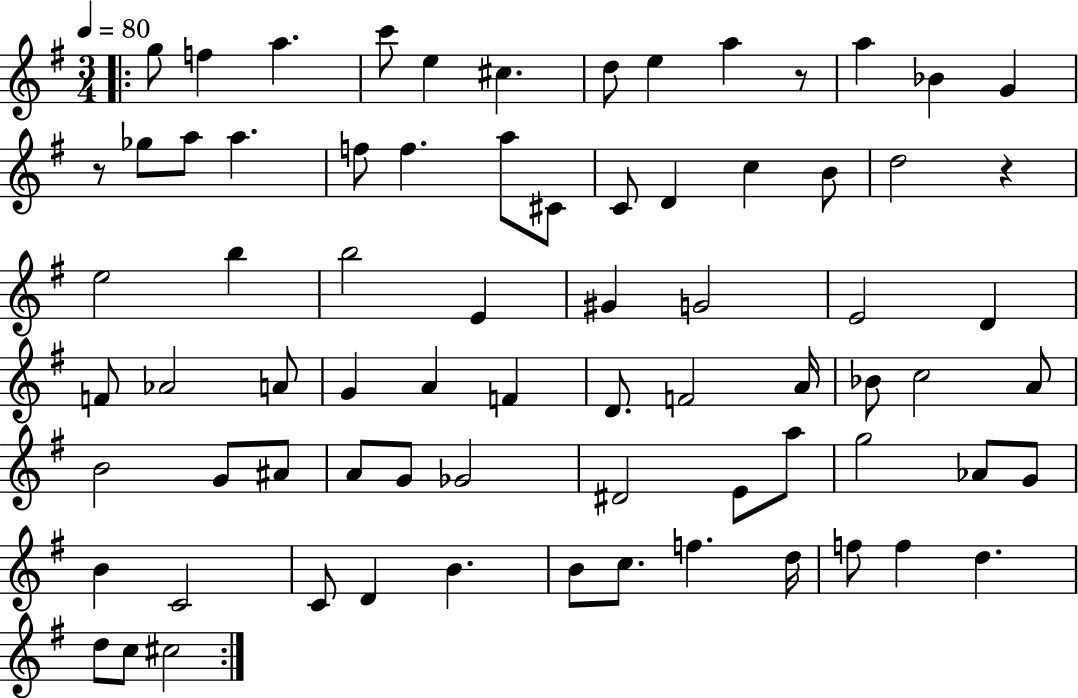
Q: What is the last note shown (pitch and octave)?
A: C#5